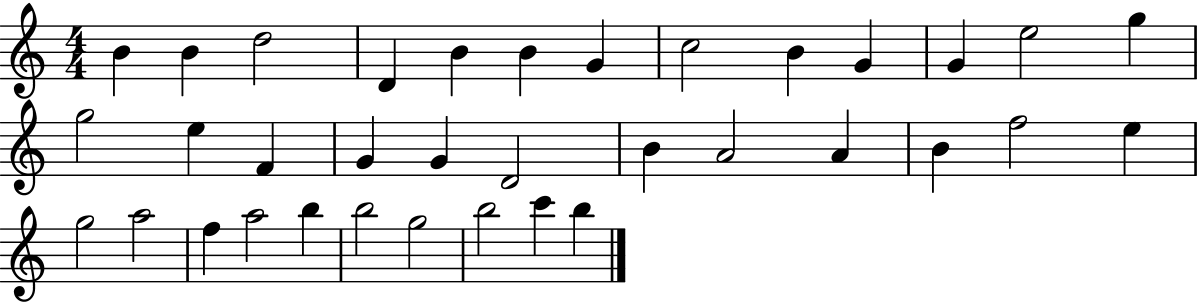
B4/q B4/q D5/h D4/q B4/q B4/q G4/q C5/h B4/q G4/q G4/q E5/h G5/q G5/h E5/q F4/q G4/q G4/q D4/h B4/q A4/h A4/q B4/q F5/h E5/q G5/h A5/h F5/q A5/h B5/q B5/h G5/h B5/h C6/q B5/q